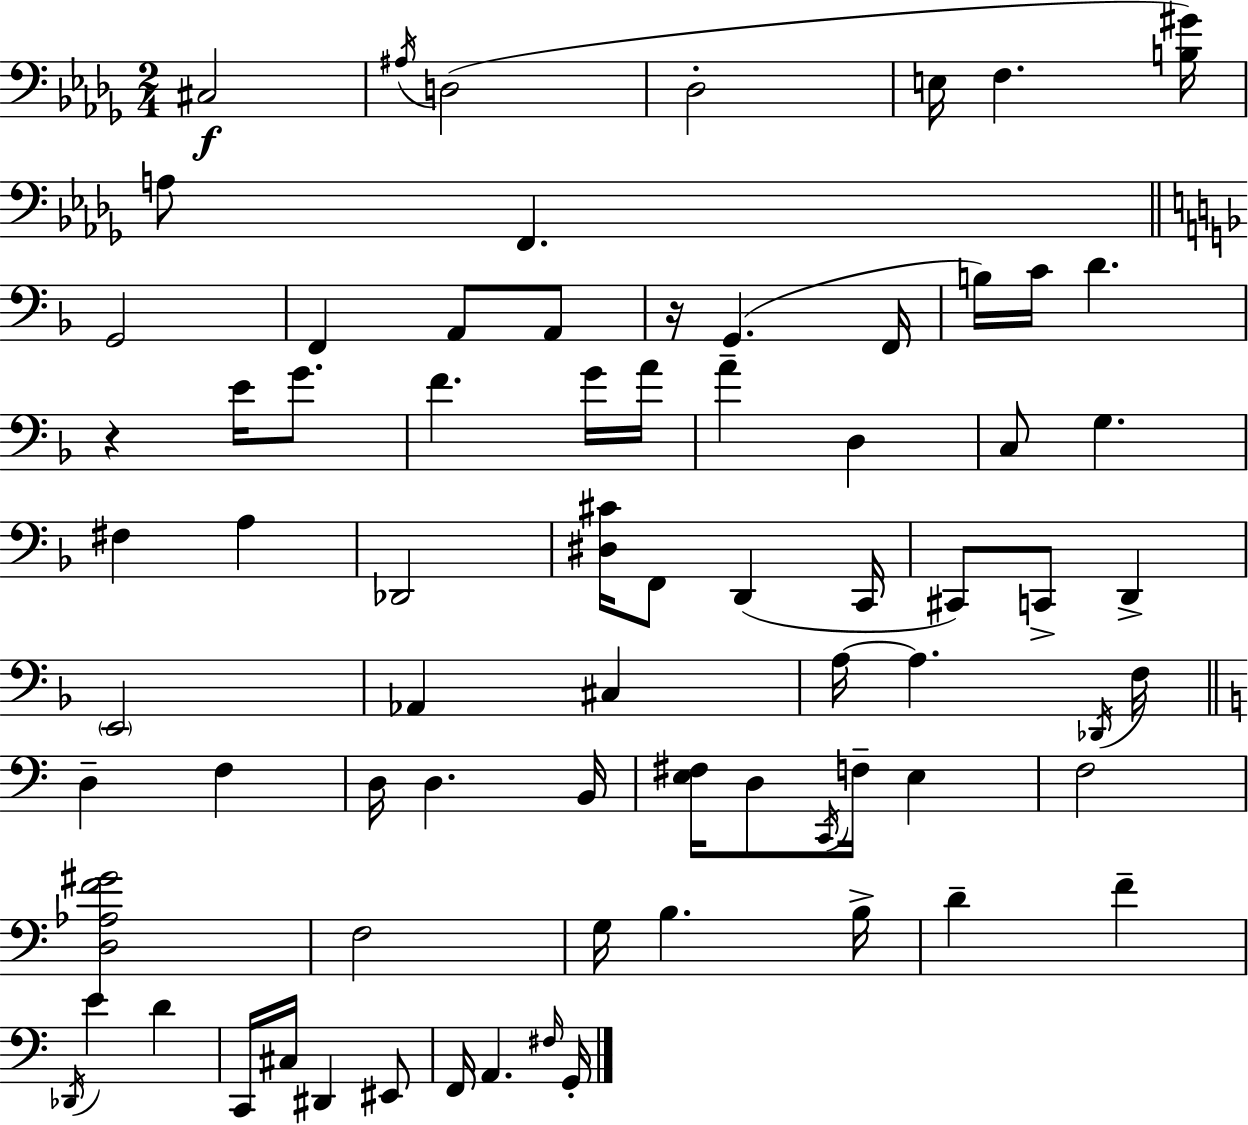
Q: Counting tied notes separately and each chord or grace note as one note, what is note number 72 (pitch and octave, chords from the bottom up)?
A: F#3